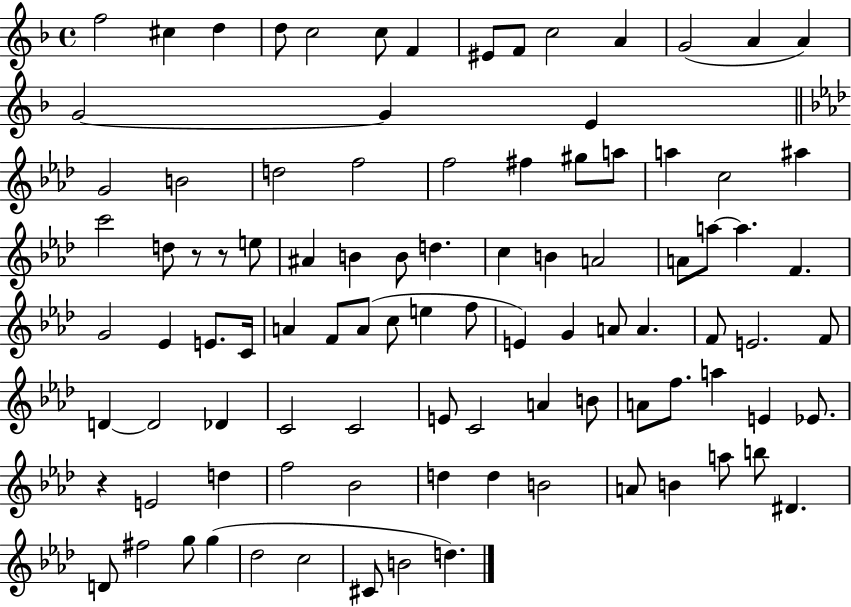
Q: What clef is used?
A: treble